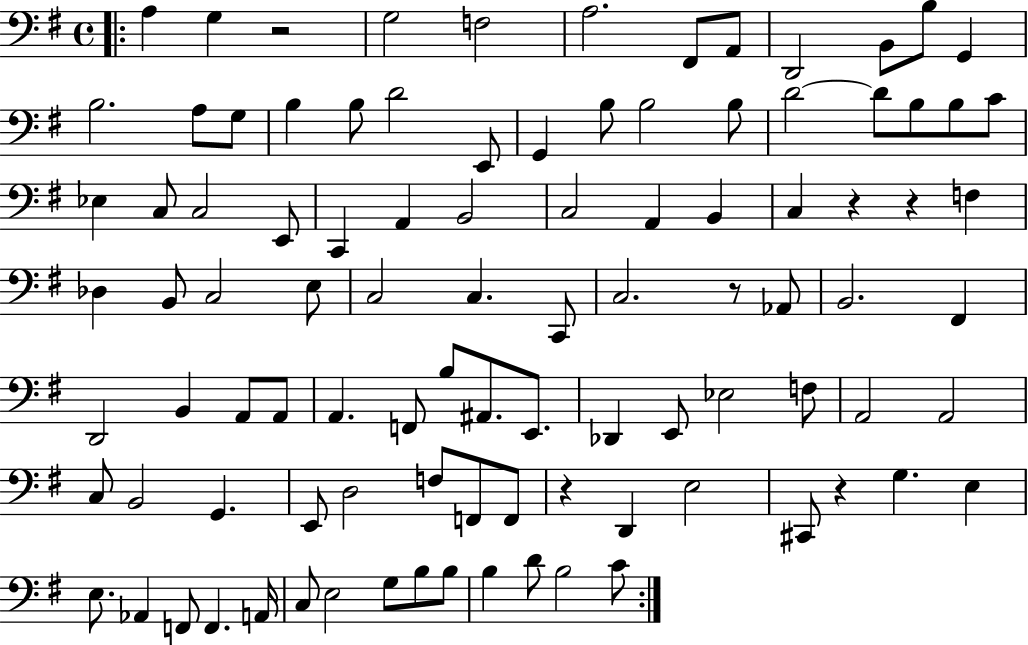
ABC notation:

X:1
T:
M:C
L:1/8
K:G clef=bass
|: A,2 G,2 z4 | G,4 =F,4 | A,6 F,, A,, | D,,4 B,, B, G,,2 |
B,6 A, G, | B,2 B, D4 E,, | G,,2 B, B,4 B, | D4- D B, B, C |
_E,2 C, C,4 =E,, | C,,2 A,,2 B,,4 | C,4 A,,2 B,,2 | C,2 z2 z2 =F,2 |
_D,2 B,, C,4 E, | C,4 C,3 C,, | C,6 z _A,, | B,,6 F,,2 |
D,,4 B,,2 A,, A,, | A,,3 =F,, B, ^A,,3/2 E,,3/2 | _D,,2 E,, _E,4 =F, | A,,4 A,,4 |
C, B,,4 G,,3 | E,, D,4 =F, =F,, =F,, | z2 D,,2 E,4 | ^C,, z2 G,3 E,2 |
E,3/2 _A,,2 =F,, =F,,3 =A,,/2 | C, E,4 G, B, B, | B,2 D B,4 C :|